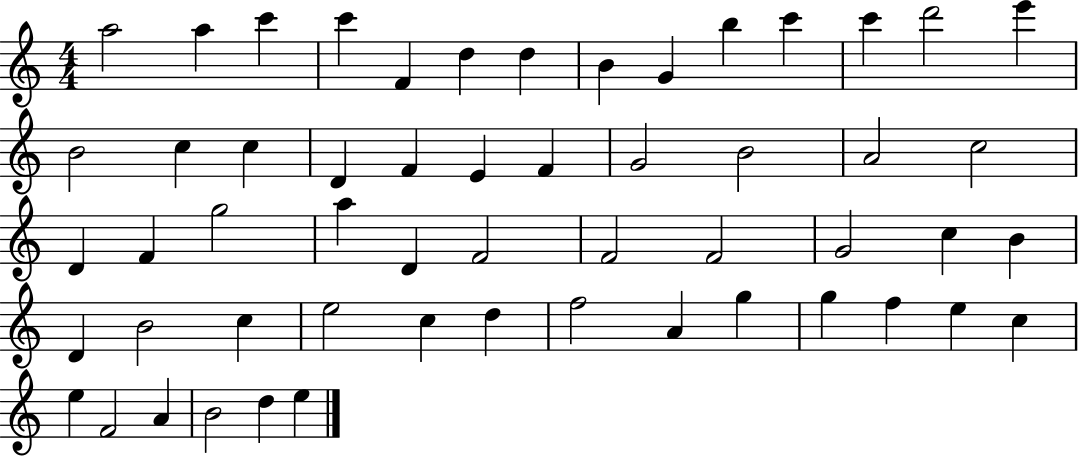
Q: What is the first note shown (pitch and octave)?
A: A5